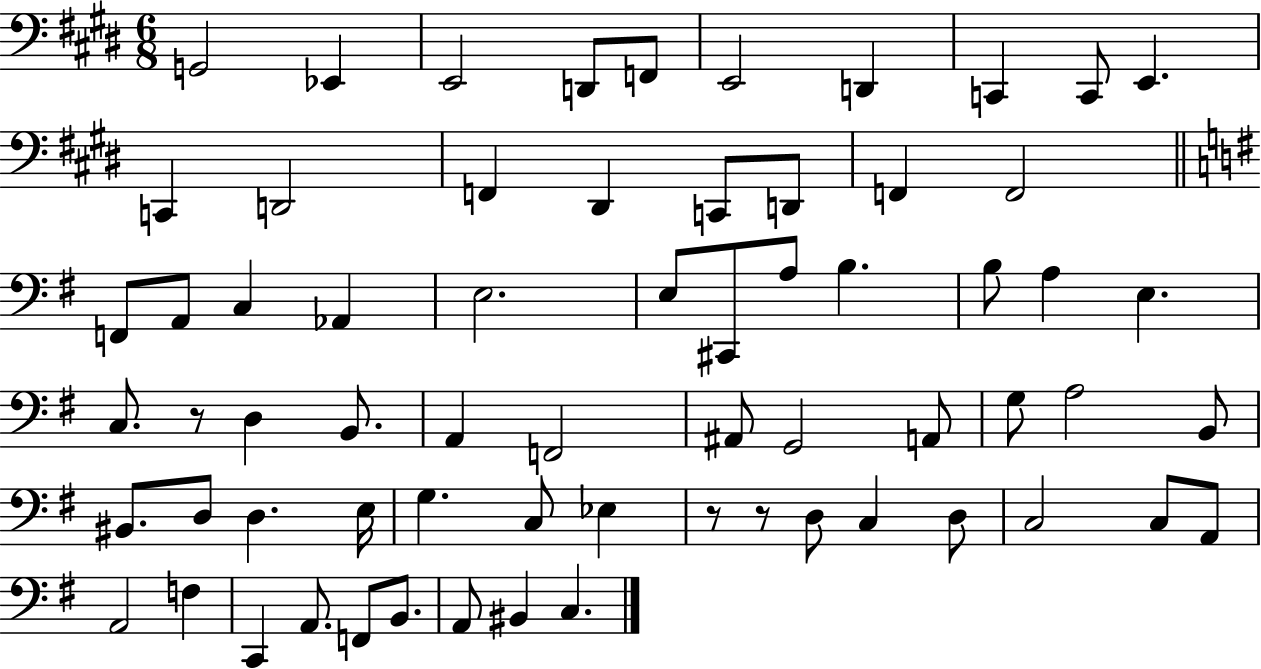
{
  \clef bass
  \numericTimeSignature
  \time 6/8
  \key e \major
  g,2 ees,4 | e,2 d,8 f,8 | e,2 d,4 | c,4 c,8 e,4. | \break c,4 d,2 | f,4 dis,4 c,8 d,8 | f,4 f,2 | \bar "||" \break \key e \minor f,8 a,8 c4 aes,4 | e2. | e8 cis,8 a8 b4. | b8 a4 e4. | \break c8. r8 d4 b,8. | a,4 f,2 | ais,8 g,2 a,8 | g8 a2 b,8 | \break bis,8. d8 d4. e16 | g4. c8 ees4 | r8 r8 d8 c4 d8 | c2 c8 a,8 | \break a,2 f4 | c,4 a,8. f,8 b,8. | a,8 bis,4 c4. | \bar "|."
}